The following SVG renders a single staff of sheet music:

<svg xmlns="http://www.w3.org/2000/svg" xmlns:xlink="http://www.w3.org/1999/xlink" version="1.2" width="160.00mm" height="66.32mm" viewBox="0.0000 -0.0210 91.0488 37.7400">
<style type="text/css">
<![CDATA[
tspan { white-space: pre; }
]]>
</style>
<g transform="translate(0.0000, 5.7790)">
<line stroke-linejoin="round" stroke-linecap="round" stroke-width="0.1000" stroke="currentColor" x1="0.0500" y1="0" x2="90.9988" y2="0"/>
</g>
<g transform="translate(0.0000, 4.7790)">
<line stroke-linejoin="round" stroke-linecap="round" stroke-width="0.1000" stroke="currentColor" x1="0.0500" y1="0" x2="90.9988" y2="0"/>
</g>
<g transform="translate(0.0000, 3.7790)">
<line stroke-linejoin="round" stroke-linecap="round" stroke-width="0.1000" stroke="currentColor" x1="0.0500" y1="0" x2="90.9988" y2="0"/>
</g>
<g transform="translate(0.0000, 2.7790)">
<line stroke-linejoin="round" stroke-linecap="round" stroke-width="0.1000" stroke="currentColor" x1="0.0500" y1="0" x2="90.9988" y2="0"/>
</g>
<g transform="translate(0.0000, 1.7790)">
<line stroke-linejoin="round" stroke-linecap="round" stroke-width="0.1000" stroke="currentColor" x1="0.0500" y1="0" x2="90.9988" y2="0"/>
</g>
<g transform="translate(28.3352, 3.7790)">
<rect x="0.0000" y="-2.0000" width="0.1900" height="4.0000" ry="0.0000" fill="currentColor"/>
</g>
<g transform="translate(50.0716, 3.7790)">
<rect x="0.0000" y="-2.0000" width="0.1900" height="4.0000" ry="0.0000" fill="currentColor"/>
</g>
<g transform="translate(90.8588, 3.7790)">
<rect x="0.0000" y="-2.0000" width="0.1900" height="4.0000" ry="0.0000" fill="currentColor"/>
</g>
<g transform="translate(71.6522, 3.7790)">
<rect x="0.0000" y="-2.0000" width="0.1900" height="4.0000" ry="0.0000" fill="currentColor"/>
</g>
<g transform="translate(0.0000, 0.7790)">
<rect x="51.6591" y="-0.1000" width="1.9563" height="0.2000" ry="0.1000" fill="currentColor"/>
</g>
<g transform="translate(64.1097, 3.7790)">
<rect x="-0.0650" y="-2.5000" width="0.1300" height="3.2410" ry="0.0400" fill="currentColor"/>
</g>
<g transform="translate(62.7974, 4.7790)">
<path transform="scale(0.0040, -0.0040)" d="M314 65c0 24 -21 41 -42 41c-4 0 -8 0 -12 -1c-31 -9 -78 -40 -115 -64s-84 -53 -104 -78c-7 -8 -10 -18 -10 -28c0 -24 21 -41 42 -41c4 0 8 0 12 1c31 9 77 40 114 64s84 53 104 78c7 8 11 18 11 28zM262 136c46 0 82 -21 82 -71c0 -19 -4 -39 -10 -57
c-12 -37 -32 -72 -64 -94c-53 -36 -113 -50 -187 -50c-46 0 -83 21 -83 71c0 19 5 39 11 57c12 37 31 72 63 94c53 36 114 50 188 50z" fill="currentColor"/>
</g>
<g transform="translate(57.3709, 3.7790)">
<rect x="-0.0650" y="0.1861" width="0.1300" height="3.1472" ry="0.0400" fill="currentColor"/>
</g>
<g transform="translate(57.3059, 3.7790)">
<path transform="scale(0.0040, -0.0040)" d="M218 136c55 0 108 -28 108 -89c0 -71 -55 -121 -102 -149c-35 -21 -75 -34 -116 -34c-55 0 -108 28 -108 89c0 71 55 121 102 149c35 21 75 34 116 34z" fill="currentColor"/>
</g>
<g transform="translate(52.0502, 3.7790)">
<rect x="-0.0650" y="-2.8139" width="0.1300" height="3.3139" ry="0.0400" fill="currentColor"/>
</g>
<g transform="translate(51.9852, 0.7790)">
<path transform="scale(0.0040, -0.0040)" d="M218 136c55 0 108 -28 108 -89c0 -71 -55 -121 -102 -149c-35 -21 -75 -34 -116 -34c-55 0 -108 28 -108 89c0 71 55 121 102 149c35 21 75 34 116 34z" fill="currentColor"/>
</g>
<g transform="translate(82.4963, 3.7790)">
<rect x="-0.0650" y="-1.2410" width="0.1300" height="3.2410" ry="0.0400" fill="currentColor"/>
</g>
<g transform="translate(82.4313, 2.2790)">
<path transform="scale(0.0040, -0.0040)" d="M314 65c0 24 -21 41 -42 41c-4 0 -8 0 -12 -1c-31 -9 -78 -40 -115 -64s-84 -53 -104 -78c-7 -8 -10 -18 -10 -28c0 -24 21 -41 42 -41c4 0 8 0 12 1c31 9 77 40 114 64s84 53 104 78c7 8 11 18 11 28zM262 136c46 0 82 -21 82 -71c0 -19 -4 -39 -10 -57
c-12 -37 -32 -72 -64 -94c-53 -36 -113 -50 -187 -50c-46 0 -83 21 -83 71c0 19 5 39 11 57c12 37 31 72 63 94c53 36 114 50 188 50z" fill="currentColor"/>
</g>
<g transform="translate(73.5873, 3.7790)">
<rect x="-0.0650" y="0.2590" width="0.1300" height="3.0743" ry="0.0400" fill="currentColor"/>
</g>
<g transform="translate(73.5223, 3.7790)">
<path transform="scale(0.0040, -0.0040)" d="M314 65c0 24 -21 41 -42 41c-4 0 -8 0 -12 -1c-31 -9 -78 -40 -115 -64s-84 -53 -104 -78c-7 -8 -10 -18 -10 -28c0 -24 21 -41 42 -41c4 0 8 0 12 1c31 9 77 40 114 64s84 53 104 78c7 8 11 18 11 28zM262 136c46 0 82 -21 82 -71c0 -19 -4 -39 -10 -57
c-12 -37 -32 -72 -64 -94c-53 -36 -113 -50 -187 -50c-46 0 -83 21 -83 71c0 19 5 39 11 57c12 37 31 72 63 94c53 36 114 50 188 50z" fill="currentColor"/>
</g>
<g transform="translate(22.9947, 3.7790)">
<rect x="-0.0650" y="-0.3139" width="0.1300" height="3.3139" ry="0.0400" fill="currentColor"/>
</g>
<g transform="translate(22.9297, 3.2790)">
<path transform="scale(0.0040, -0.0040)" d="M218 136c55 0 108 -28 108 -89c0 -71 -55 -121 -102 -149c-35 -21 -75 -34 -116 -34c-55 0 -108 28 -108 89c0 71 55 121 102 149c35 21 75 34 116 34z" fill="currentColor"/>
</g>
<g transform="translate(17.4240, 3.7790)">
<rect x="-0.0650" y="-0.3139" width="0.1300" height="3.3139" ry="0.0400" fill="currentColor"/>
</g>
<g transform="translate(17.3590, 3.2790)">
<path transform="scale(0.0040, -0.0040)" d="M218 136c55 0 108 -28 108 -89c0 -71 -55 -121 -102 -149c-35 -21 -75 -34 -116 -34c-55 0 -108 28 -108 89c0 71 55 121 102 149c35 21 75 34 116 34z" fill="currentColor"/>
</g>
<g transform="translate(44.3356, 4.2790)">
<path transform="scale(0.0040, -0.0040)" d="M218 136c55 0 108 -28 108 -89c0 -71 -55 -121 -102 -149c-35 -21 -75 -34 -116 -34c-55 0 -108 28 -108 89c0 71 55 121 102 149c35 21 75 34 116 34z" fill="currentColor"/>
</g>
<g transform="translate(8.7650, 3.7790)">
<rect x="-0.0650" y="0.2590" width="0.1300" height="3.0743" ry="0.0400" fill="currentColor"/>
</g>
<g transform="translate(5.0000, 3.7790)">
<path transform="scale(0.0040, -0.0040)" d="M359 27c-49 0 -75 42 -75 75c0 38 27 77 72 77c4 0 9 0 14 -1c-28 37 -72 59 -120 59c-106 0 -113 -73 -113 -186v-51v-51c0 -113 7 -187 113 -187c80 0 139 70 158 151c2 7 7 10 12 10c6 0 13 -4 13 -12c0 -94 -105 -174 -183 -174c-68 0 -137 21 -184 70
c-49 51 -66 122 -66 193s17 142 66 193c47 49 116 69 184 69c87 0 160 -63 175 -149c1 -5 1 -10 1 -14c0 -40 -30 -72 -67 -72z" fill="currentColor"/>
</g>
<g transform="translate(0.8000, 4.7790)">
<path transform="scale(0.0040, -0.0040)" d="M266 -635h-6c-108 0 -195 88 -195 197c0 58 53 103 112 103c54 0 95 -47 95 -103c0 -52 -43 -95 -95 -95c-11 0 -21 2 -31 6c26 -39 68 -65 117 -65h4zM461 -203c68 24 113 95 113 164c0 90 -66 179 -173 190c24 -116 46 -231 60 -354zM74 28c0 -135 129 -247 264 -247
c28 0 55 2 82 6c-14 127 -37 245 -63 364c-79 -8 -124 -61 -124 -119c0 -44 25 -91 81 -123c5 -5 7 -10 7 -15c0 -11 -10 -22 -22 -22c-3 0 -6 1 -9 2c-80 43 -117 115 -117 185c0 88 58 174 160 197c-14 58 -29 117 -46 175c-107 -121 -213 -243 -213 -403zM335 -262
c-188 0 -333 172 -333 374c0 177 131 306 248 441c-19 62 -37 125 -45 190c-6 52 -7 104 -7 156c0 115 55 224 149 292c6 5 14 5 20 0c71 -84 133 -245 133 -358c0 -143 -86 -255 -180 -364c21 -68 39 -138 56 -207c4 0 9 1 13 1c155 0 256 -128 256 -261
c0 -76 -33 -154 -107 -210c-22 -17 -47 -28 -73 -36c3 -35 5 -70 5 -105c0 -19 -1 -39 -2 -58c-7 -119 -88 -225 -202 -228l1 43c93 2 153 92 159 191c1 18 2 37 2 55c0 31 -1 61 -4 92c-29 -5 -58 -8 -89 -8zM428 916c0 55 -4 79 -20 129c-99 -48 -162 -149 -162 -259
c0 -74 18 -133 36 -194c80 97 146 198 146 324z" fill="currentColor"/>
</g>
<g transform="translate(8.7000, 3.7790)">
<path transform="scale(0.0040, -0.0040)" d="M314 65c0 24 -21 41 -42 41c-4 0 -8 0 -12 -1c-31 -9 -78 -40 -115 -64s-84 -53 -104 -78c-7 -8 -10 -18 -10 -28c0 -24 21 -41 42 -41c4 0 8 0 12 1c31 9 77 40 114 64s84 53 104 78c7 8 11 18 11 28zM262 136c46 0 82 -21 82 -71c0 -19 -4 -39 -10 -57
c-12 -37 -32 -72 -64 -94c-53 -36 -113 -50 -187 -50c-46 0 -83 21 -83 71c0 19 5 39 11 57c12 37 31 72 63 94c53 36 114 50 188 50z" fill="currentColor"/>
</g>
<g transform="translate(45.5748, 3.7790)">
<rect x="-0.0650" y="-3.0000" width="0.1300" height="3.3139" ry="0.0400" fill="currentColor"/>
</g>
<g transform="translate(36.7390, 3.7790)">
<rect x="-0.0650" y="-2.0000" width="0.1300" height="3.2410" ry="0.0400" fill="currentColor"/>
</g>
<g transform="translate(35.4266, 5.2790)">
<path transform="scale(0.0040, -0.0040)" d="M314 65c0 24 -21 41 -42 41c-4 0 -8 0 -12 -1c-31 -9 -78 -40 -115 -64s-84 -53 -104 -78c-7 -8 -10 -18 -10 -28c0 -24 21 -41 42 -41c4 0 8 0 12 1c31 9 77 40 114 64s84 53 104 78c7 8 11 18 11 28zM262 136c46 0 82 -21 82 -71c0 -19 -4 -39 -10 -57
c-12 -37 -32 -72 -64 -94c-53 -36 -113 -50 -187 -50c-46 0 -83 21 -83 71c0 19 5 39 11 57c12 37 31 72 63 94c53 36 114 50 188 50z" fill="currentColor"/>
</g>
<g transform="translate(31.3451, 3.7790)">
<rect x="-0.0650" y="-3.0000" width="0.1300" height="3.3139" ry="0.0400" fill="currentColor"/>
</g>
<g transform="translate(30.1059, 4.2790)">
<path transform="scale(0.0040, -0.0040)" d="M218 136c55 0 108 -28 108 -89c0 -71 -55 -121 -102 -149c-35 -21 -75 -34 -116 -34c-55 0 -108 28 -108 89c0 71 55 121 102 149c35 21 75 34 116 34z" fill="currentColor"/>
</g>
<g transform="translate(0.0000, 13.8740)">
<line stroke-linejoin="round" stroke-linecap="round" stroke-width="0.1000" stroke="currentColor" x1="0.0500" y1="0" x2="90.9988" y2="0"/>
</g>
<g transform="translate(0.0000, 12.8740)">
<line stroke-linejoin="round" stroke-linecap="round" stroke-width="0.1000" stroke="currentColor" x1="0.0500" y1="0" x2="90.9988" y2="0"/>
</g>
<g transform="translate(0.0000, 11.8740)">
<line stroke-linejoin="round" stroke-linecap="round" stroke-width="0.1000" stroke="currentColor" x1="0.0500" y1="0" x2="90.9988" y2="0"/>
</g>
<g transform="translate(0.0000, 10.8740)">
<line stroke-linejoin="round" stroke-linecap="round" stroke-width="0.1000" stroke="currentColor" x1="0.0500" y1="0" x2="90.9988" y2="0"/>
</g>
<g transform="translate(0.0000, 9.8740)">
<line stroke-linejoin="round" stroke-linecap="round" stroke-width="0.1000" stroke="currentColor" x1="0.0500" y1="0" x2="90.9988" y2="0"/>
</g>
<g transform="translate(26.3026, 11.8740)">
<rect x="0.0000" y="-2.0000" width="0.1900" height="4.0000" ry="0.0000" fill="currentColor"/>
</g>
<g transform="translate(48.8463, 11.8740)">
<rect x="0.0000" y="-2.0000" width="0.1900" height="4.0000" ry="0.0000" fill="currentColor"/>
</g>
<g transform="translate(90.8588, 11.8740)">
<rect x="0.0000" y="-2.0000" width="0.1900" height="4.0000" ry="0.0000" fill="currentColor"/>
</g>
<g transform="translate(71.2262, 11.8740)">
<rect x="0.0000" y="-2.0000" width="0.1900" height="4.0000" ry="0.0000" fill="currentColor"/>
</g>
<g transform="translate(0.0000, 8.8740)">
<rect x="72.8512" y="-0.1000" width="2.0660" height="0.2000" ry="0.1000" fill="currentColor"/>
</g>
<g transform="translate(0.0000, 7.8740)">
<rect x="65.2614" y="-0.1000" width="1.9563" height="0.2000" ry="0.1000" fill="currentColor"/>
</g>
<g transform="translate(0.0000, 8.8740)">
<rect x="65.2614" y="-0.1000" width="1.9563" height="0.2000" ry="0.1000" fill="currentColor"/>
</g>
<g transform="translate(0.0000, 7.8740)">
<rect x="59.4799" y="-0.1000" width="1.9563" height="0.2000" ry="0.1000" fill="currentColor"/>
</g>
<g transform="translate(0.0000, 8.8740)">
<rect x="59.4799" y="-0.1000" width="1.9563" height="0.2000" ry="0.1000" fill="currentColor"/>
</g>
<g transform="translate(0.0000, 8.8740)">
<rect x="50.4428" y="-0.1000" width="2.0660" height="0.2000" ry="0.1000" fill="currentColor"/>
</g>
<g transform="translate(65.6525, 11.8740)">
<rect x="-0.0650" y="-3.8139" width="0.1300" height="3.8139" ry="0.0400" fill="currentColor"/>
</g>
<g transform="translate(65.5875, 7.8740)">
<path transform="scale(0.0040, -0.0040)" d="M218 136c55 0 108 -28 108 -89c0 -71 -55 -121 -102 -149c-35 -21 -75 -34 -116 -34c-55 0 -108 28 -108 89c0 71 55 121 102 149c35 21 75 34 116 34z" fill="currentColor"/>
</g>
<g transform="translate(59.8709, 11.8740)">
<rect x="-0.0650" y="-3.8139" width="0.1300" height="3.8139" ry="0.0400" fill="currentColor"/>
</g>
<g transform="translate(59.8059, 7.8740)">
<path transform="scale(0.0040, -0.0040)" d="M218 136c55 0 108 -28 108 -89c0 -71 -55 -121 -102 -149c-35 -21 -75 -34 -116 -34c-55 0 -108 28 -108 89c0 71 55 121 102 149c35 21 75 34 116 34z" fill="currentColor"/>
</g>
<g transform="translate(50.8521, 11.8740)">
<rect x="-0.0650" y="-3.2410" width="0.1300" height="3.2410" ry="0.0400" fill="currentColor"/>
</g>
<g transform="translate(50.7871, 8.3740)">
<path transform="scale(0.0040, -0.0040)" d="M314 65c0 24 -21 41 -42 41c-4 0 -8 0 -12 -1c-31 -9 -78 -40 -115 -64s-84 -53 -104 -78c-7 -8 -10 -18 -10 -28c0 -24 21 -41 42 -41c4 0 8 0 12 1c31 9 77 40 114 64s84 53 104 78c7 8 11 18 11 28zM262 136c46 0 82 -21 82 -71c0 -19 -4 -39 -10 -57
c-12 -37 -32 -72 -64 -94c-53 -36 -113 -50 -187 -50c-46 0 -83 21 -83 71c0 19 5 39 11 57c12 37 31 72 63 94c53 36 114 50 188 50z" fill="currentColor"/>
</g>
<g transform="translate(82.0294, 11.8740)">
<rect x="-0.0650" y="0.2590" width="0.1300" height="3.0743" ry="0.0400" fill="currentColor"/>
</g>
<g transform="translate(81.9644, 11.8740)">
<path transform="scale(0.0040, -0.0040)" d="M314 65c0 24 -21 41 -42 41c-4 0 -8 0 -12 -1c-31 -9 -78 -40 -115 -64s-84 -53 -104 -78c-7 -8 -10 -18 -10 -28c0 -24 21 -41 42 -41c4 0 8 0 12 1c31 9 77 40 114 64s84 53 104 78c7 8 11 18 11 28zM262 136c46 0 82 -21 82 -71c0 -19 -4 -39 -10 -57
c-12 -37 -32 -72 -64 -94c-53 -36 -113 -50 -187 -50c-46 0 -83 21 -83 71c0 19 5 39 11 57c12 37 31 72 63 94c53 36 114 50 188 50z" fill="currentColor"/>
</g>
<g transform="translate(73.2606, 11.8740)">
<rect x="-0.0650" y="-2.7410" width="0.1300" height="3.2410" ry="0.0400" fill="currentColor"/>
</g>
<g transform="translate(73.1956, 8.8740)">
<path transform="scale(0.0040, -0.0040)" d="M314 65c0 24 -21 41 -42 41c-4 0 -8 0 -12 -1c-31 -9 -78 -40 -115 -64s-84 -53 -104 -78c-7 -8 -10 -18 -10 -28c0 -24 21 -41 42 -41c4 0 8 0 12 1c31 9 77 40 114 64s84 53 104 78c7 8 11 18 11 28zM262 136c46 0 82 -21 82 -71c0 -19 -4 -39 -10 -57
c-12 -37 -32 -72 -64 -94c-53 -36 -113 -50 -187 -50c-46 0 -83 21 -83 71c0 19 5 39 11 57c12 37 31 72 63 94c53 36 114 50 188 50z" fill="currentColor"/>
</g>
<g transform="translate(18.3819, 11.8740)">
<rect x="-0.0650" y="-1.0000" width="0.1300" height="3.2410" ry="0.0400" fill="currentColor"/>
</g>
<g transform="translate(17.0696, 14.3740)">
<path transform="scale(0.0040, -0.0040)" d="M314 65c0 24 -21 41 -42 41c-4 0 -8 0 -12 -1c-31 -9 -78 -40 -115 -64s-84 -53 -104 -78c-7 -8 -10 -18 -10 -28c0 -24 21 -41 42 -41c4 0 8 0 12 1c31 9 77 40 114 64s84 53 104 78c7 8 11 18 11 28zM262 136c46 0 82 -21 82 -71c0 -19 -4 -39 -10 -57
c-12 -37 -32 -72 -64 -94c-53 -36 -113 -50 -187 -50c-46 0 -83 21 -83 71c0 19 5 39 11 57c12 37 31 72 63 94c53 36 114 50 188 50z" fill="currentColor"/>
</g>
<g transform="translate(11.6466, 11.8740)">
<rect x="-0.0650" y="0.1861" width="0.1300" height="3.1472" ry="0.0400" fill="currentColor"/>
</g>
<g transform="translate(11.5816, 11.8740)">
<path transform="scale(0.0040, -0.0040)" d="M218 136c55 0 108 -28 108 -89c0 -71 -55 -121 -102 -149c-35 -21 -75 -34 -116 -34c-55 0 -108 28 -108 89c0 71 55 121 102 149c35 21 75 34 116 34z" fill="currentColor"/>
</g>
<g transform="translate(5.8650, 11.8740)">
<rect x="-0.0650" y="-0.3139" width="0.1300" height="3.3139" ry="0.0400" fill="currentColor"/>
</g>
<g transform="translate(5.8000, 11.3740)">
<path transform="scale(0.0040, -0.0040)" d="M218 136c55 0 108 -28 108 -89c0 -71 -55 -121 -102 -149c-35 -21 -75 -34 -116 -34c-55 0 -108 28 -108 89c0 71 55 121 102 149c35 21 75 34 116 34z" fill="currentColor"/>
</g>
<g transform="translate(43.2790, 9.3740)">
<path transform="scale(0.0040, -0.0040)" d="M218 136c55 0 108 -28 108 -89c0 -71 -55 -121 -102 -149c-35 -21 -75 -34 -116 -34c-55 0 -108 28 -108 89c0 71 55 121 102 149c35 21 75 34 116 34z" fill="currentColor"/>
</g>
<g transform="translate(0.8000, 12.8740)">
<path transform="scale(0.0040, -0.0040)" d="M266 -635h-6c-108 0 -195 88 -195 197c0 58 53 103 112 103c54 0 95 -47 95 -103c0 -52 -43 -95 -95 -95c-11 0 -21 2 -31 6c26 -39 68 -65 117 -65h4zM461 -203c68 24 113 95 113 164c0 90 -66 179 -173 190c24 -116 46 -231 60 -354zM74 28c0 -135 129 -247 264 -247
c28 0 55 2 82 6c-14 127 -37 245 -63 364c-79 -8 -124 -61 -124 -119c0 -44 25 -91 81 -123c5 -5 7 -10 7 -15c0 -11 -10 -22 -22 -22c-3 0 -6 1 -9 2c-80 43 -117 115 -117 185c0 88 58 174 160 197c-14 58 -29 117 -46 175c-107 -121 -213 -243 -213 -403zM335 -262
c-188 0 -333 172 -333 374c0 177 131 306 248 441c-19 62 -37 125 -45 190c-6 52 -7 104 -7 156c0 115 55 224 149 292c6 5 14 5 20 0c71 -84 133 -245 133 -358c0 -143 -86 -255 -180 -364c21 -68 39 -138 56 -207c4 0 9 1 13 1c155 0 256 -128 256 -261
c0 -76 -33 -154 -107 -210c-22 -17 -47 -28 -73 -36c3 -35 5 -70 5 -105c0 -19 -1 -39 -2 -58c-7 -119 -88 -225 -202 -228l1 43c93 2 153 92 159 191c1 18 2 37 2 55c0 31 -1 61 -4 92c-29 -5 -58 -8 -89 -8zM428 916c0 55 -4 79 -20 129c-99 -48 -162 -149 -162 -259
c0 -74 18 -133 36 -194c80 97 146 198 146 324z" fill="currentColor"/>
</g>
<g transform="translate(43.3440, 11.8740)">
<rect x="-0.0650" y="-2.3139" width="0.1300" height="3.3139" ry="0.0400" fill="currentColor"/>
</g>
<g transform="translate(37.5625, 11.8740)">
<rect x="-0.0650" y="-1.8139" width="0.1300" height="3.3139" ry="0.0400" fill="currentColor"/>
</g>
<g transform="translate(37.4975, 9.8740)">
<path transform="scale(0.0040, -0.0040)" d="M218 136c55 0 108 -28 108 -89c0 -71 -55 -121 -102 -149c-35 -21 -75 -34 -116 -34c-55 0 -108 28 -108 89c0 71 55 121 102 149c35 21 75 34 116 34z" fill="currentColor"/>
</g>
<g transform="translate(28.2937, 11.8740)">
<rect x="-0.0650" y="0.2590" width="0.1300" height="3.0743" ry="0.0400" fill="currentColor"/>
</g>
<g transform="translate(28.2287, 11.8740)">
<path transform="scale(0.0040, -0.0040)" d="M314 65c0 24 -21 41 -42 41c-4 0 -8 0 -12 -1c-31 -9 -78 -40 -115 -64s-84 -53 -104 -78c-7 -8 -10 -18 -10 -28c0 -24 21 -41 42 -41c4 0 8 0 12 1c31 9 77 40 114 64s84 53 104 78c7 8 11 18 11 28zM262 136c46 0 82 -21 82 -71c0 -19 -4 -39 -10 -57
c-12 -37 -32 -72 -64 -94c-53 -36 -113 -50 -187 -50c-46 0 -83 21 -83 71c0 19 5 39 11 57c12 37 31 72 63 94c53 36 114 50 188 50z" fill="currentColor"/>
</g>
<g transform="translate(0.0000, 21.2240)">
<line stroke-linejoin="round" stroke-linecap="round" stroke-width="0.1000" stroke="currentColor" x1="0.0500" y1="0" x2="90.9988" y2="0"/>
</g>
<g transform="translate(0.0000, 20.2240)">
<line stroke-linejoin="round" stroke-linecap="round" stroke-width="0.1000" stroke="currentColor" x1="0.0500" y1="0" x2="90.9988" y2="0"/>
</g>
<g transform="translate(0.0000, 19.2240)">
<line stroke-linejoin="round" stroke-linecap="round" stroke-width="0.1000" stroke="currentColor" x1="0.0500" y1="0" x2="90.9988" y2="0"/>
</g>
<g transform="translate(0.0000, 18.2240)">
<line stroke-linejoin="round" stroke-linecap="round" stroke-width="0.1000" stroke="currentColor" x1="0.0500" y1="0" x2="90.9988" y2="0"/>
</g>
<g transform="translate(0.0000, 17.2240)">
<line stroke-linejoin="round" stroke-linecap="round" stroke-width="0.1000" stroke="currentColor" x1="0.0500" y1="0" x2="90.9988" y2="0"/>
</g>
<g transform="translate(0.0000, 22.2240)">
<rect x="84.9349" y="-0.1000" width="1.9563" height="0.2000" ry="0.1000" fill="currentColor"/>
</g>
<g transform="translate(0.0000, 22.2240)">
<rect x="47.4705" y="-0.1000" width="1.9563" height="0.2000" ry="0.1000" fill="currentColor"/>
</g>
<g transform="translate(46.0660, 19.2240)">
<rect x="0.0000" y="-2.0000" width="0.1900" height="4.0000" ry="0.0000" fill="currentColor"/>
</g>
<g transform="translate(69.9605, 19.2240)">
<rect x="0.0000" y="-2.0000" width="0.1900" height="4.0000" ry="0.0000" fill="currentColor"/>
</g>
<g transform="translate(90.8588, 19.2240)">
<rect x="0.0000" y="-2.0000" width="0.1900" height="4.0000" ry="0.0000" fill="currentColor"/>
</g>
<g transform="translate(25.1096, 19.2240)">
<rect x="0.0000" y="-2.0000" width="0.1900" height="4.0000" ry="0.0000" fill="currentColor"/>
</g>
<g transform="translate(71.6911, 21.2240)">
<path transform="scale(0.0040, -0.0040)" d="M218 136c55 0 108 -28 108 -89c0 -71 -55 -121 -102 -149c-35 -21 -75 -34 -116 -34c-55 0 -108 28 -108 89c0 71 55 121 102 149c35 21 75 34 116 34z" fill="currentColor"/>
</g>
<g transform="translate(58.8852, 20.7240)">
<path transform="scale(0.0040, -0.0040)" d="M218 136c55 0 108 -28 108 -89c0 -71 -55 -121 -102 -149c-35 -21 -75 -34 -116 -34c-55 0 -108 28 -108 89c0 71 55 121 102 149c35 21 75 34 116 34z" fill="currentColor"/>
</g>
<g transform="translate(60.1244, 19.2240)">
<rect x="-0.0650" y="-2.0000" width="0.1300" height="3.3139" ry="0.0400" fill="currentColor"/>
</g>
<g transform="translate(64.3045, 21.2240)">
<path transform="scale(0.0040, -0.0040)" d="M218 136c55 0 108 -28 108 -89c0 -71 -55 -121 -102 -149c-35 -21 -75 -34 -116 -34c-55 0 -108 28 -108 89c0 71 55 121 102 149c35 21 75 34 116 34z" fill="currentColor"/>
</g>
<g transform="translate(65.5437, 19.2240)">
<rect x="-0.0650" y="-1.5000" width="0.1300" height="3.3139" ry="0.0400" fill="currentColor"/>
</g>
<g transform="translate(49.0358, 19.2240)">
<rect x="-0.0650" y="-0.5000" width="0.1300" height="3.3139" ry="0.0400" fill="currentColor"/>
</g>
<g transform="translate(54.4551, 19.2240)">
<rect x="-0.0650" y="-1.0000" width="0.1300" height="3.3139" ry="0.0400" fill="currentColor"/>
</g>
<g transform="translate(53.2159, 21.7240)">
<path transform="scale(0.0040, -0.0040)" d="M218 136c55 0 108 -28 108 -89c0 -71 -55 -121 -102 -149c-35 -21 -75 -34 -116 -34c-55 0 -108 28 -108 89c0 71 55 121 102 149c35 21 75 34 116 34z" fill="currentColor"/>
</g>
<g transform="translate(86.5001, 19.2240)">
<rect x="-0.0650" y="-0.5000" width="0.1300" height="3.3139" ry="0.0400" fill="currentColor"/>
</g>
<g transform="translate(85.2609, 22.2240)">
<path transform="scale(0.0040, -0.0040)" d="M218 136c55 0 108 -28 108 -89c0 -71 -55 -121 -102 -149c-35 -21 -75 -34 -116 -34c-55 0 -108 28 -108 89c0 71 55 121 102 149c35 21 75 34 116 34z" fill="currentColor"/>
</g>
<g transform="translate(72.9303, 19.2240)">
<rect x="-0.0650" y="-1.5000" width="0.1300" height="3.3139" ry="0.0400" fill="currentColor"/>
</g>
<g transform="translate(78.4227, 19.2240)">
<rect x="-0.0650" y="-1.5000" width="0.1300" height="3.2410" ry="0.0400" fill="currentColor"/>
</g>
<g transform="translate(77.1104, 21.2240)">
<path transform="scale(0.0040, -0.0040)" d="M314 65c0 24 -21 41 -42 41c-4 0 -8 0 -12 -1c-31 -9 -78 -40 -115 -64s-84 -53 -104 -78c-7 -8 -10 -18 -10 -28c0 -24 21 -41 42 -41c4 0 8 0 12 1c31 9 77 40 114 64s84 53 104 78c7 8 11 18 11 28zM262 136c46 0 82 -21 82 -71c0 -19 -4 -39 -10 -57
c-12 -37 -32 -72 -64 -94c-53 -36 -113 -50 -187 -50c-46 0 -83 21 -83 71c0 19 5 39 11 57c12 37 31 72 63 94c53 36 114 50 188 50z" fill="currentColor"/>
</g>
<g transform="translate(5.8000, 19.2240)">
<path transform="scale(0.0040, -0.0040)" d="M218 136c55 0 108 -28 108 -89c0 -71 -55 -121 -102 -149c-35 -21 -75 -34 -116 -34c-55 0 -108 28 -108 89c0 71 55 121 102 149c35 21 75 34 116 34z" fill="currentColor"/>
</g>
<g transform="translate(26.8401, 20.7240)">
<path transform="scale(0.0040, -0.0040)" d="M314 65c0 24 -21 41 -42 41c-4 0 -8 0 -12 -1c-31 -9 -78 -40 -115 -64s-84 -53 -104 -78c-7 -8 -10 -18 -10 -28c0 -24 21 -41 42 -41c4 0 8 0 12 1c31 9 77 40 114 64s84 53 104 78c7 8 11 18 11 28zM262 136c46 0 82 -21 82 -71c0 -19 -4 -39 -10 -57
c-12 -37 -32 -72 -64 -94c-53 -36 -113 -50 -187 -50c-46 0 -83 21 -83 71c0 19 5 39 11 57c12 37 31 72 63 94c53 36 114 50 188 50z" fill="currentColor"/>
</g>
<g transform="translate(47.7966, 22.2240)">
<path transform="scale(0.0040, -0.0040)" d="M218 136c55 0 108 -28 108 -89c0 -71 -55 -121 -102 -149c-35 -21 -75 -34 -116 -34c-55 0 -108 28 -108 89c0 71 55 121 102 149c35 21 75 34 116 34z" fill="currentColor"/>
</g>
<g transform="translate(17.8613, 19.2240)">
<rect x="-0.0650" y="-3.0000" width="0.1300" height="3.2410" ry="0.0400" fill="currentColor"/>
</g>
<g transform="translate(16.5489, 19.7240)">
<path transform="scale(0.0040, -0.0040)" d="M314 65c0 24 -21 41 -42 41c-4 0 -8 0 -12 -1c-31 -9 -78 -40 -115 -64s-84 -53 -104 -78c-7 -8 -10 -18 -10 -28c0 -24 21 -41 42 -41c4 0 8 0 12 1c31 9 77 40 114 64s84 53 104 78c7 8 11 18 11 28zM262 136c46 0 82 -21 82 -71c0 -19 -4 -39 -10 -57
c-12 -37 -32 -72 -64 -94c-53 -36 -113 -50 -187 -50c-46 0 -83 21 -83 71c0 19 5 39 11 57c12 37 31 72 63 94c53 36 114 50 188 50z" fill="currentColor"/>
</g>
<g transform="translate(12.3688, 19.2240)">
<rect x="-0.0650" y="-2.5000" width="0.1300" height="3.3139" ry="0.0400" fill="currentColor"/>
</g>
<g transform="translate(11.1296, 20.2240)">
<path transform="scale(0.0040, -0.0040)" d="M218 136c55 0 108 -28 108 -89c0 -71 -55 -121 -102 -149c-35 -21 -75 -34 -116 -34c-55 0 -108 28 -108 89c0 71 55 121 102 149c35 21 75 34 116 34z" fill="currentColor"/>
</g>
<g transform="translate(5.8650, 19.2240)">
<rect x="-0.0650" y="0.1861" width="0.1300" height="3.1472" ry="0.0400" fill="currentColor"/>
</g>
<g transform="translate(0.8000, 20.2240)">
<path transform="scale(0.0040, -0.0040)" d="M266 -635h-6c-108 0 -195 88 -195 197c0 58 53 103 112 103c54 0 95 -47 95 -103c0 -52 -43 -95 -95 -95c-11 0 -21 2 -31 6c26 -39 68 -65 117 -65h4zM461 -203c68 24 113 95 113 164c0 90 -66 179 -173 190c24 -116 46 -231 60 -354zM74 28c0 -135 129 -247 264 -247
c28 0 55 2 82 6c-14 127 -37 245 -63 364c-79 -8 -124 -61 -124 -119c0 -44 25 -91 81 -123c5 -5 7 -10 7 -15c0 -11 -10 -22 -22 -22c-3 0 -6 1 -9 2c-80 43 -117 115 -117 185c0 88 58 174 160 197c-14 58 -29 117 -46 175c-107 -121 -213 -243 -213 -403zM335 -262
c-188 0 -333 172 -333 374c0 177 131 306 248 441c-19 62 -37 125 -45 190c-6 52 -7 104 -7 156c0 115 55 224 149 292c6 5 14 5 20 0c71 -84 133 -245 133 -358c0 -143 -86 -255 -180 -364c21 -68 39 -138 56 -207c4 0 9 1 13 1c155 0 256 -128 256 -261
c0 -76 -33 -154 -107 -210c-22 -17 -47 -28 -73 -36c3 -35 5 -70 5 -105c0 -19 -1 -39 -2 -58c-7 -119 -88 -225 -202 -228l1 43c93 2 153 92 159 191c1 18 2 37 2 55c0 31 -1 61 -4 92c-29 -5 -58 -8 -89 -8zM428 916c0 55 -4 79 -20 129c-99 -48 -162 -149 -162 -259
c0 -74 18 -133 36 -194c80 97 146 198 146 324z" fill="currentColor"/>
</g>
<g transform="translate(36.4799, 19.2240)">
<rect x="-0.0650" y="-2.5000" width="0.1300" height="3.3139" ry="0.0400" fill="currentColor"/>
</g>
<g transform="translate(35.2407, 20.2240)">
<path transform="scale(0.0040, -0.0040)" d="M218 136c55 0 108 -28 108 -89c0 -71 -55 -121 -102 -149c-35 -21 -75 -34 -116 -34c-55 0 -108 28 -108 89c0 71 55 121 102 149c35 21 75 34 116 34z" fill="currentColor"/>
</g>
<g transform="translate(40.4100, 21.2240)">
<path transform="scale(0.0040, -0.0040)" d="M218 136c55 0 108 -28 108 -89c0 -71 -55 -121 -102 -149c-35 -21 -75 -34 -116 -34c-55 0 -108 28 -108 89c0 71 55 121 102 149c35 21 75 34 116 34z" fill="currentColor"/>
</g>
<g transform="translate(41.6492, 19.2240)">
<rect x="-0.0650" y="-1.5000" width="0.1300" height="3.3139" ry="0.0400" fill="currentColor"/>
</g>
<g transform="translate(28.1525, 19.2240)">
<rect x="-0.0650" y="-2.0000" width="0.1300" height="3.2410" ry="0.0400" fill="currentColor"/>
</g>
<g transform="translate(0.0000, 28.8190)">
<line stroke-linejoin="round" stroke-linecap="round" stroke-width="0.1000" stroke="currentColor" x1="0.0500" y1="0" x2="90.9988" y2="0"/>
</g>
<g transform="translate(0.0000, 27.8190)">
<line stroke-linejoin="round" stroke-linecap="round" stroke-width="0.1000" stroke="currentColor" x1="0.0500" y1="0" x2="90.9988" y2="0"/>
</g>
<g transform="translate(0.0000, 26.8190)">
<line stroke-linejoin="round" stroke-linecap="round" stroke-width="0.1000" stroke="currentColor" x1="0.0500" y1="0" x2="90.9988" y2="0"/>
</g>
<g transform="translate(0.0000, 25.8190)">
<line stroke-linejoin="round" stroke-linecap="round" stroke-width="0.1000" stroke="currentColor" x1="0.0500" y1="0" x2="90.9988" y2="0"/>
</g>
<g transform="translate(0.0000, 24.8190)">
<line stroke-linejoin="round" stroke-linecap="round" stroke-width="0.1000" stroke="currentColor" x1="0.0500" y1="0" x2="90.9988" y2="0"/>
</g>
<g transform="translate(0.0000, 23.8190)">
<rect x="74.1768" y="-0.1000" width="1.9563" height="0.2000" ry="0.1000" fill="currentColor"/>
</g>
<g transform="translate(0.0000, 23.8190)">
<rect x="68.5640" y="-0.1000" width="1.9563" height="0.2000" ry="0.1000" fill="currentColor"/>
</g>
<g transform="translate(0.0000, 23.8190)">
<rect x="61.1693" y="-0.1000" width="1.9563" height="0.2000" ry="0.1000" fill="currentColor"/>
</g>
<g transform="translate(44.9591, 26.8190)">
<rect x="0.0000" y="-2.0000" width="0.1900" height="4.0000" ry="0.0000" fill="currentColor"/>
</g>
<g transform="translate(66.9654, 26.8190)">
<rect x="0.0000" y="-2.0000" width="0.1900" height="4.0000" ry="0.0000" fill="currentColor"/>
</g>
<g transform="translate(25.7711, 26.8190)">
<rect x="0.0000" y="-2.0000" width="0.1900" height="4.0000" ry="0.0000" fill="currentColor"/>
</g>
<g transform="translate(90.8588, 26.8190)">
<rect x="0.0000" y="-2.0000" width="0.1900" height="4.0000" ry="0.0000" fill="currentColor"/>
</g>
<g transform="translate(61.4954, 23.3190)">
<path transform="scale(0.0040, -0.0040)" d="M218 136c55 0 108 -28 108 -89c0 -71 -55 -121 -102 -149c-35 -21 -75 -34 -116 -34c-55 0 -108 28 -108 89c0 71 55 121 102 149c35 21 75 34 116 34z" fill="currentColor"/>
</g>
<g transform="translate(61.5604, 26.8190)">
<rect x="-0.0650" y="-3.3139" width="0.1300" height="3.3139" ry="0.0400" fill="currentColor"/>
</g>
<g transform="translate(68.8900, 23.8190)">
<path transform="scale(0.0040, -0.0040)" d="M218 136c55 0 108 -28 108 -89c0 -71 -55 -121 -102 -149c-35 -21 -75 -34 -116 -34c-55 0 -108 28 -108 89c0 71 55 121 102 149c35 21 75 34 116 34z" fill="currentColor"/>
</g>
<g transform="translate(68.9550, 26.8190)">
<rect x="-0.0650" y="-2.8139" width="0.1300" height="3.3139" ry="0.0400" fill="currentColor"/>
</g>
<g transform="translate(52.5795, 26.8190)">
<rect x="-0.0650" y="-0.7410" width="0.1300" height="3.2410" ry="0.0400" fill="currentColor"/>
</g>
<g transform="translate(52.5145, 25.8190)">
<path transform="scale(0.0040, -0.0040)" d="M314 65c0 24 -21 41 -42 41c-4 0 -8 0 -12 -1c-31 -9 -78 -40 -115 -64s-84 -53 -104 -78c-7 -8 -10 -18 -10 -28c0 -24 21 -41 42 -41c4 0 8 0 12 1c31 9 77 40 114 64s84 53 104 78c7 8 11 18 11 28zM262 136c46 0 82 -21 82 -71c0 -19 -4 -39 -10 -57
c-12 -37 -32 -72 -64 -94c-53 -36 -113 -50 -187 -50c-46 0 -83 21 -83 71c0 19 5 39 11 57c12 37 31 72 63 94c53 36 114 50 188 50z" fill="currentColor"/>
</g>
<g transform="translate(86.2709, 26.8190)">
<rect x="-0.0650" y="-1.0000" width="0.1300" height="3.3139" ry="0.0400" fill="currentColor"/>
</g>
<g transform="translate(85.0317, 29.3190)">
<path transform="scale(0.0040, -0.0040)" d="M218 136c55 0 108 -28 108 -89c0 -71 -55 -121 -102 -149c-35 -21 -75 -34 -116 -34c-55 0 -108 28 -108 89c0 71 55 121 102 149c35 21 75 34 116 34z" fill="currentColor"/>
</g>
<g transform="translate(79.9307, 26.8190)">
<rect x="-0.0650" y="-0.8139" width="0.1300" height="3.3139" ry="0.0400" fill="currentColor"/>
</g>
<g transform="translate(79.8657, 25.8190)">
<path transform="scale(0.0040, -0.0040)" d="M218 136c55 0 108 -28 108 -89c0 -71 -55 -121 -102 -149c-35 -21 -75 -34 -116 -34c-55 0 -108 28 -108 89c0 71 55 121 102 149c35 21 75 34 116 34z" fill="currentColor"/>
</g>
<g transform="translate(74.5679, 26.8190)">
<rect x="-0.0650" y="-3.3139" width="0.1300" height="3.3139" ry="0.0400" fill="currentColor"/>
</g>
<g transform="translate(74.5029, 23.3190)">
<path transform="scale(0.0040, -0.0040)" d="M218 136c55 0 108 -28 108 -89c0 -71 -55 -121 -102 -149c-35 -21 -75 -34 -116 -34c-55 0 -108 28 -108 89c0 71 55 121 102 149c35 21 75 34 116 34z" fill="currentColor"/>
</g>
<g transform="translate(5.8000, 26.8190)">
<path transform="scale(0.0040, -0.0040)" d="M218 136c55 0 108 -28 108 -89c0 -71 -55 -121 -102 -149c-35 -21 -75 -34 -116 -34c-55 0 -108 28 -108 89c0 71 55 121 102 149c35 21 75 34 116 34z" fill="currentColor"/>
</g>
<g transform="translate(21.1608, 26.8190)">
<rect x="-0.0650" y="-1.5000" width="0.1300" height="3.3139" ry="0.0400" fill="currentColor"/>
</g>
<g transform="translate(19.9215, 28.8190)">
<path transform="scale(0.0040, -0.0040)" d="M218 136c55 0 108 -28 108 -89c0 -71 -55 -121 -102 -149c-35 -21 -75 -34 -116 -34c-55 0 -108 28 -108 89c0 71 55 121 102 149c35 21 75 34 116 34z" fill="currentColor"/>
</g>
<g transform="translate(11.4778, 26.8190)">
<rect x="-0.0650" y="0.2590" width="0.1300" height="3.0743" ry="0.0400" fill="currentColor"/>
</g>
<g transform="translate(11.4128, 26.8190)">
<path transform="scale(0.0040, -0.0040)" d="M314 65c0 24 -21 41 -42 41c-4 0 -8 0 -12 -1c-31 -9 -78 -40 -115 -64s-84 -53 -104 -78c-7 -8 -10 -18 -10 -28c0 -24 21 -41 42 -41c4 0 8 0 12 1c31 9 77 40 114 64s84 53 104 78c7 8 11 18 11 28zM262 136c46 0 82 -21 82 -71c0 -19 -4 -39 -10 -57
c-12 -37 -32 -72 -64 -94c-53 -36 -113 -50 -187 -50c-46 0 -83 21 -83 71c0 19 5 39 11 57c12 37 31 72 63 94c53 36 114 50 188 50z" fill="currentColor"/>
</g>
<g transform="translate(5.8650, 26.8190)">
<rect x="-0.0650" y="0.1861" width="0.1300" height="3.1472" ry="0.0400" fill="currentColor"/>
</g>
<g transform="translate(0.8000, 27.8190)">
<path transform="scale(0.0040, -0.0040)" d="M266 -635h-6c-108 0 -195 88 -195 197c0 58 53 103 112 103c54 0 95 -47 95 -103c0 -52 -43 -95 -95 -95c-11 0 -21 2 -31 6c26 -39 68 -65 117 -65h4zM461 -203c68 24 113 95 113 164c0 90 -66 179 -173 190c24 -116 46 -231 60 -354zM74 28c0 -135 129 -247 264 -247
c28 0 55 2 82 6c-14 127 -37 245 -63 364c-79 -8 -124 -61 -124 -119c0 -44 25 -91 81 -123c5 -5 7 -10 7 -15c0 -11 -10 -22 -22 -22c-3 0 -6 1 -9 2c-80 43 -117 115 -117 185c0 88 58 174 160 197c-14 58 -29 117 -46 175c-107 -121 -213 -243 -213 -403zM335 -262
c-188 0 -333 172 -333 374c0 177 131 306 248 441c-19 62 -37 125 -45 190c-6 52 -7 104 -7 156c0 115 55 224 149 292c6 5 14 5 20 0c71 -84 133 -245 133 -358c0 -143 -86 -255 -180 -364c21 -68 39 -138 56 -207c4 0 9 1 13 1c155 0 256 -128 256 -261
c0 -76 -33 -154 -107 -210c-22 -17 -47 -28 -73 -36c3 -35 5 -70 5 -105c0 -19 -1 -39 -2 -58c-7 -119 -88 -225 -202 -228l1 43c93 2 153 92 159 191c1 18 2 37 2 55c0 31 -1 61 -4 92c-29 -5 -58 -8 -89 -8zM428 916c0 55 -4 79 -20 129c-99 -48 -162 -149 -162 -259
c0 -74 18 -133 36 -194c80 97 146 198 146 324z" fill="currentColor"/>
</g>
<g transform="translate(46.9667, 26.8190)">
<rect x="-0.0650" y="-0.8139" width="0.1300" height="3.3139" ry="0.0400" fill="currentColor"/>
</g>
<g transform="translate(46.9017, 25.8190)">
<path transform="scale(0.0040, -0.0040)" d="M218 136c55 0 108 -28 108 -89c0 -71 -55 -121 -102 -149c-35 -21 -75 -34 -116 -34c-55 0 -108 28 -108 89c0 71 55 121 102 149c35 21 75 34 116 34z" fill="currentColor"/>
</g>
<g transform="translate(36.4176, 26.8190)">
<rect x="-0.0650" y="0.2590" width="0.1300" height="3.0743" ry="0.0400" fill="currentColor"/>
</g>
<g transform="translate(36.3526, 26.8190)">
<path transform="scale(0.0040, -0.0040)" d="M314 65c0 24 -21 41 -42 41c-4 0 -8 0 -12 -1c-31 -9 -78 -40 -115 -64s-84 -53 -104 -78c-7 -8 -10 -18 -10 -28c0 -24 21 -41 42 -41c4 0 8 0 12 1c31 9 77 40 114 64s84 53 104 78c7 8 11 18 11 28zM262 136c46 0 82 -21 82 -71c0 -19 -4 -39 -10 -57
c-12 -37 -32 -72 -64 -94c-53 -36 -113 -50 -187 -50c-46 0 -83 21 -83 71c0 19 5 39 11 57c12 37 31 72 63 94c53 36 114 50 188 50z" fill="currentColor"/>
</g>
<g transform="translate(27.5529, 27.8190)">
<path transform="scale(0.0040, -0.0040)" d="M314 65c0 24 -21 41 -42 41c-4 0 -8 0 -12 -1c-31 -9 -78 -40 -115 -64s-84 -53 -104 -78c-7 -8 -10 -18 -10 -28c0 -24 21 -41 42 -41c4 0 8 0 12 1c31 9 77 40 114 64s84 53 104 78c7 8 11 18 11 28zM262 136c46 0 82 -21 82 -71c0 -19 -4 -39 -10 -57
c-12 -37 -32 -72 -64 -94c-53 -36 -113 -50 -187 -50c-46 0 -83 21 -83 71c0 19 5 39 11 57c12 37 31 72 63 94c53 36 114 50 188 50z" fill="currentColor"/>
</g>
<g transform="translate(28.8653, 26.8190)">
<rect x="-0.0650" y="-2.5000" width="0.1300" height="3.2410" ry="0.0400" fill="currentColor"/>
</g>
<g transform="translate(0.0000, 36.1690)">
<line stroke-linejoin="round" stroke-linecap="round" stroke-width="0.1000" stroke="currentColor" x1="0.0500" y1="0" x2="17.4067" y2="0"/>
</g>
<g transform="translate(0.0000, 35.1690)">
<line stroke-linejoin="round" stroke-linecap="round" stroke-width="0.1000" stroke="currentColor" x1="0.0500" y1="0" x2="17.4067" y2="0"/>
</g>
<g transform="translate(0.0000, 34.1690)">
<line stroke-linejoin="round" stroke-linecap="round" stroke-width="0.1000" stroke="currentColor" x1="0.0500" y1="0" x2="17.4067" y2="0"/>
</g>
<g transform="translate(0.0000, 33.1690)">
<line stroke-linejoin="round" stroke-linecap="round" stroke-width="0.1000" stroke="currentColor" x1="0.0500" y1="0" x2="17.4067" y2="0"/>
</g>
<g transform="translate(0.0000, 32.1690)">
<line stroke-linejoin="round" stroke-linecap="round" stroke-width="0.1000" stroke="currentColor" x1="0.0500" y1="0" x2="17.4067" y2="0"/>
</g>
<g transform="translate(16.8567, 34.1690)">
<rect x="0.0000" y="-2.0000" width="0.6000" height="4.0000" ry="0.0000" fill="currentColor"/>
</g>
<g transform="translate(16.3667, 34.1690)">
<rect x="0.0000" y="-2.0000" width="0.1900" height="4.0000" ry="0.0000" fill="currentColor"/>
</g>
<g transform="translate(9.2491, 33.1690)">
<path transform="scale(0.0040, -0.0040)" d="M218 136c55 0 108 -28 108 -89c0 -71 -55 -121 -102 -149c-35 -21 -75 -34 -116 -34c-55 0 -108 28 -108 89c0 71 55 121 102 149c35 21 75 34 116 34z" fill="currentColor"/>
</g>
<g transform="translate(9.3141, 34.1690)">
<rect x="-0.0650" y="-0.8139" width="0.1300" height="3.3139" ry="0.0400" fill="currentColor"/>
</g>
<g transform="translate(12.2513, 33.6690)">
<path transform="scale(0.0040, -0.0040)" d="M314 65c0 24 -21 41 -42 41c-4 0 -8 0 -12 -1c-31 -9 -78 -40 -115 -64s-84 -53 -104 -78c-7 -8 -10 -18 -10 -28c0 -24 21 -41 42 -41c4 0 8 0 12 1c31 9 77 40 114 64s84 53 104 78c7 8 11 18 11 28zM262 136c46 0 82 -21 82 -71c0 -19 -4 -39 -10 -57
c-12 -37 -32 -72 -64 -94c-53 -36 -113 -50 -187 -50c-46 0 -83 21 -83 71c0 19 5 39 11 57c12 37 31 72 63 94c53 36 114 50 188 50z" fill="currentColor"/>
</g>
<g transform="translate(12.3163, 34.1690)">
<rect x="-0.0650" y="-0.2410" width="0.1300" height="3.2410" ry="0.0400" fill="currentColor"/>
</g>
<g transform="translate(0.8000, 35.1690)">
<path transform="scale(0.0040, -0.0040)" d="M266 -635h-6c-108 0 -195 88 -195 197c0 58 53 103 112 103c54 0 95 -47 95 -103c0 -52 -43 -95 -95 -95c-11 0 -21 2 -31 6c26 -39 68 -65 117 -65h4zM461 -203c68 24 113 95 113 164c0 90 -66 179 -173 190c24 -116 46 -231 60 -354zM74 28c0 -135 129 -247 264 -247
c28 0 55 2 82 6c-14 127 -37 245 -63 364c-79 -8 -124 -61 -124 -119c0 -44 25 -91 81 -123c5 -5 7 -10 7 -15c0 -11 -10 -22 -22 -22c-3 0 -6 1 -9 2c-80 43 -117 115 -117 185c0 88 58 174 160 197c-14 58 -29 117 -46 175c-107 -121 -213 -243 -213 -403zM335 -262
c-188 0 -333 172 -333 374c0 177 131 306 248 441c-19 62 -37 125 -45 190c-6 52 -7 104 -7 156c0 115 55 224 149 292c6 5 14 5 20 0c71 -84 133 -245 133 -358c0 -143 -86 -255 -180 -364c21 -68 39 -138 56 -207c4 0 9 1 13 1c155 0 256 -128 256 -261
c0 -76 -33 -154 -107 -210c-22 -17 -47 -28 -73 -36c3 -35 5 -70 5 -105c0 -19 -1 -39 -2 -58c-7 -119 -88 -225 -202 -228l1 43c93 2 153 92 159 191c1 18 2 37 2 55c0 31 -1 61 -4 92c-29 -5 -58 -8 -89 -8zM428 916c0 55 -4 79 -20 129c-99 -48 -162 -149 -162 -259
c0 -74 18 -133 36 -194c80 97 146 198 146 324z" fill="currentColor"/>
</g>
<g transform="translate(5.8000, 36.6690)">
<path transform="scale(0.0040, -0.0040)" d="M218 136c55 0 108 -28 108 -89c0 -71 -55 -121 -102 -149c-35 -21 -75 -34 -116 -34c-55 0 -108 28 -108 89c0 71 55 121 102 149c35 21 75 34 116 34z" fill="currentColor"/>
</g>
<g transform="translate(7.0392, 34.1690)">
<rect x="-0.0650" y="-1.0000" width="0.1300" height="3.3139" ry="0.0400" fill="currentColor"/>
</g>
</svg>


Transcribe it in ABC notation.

X:1
T:
M:C
L:1/8
K:C
B4 c2 c2 | A2 F4 A2 | a2 B2 G4 | B4 e4 |
c2 B2 D4 | B4 f2 g2 | b4 c'2 c'2 | a4 B4 |
B2 G2 A4 | F4 G2 E2 | C2 D2 F2 E2 | E2 E4 C2 |
B2 B4 E2 | G4 B4 | d2 d4 b2 | a2 b2 d2 D2 |
D2 d2 c4 |]